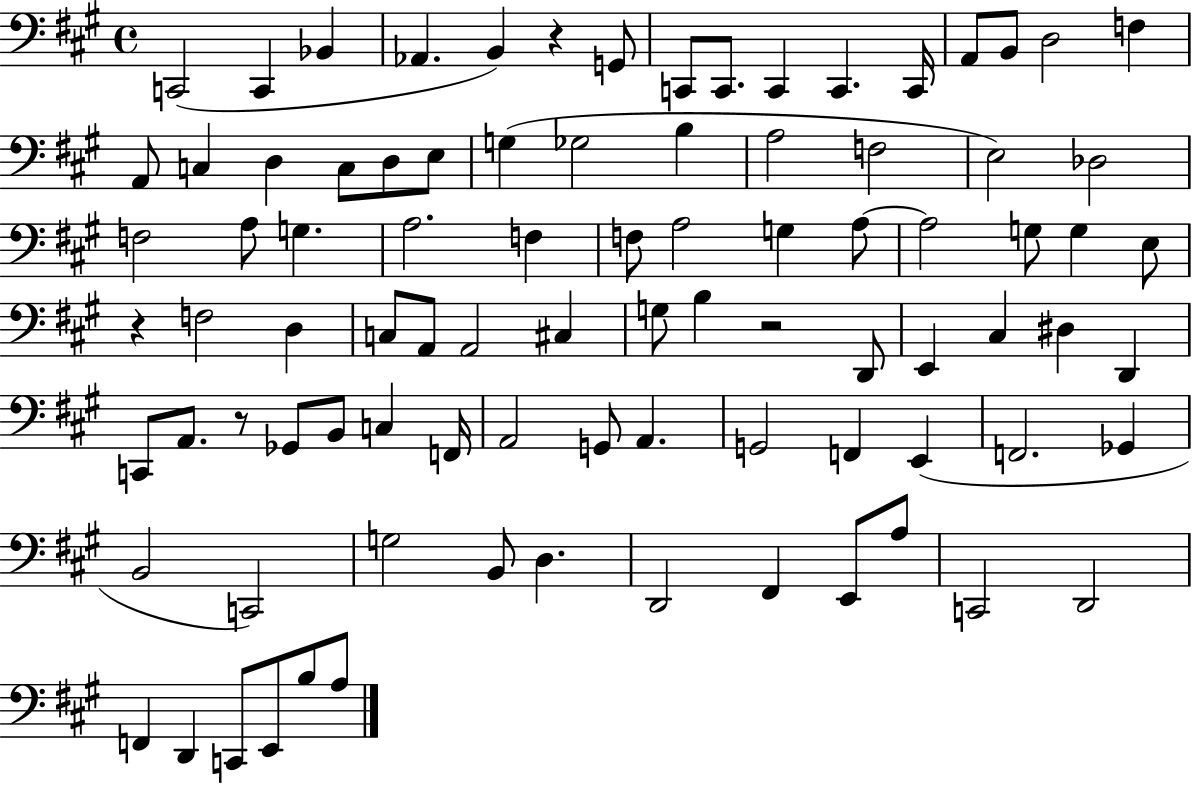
C2/h C2/q Bb2/q Ab2/q. B2/q R/q G2/e C2/e C2/e. C2/q C2/q. C2/s A2/e B2/e D3/h F3/q A2/e C3/q D3/q C3/e D3/e E3/e G3/q Gb3/h B3/q A3/h F3/h E3/h Db3/h F3/h A3/e G3/q. A3/h. F3/q F3/e A3/h G3/q A3/e A3/h G3/e G3/q E3/e R/q F3/h D3/q C3/e A2/e A2/h C#3/q G3/e B3/q R/h D2/e E2/q C#3/q D#3/q D2/q C2/e A2/e. R/e Gb2/e B2/e C3/q F2/s A2/h G2/e A2/q. G2/h F2/q E2/q F2/h. Gb2/q B2/h C2/h G3/h B2/e D3/q. D2/h F#2/q E2/e A3/e C2/h D2/h F2/q D2/q C2/e E2/e B3/e A3/e